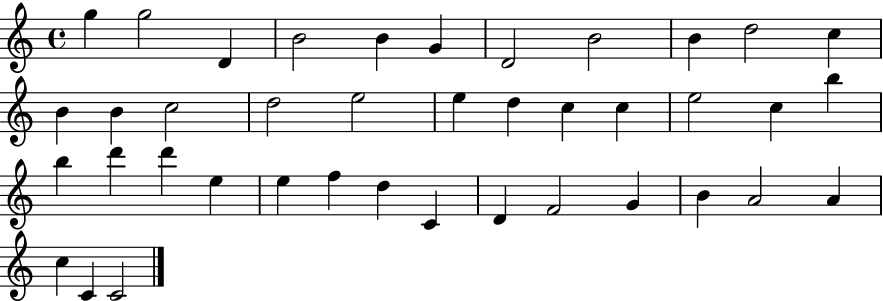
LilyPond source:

{
  \clef treble
  \time 4/4
  \defaultTimeSignature
  \key c \major
  g''4 g''2 d'4 | b'2 b'4 g'4 | d'2 b'2 | b'4 d''2 c''4 | \break b'4 b'4 c''2 | d''2 e''2 | e''4 d''4 c''4 c''4 | e''2 c''4 b''4 | \break b''4 d'''4 d'''4 e''4 | e''4 f''4 d''4 c'4 | d'4 f'2 g'4 | b'4 a'2 a'4 | \break c''4 c'4 c'2 | \bar "|."
}